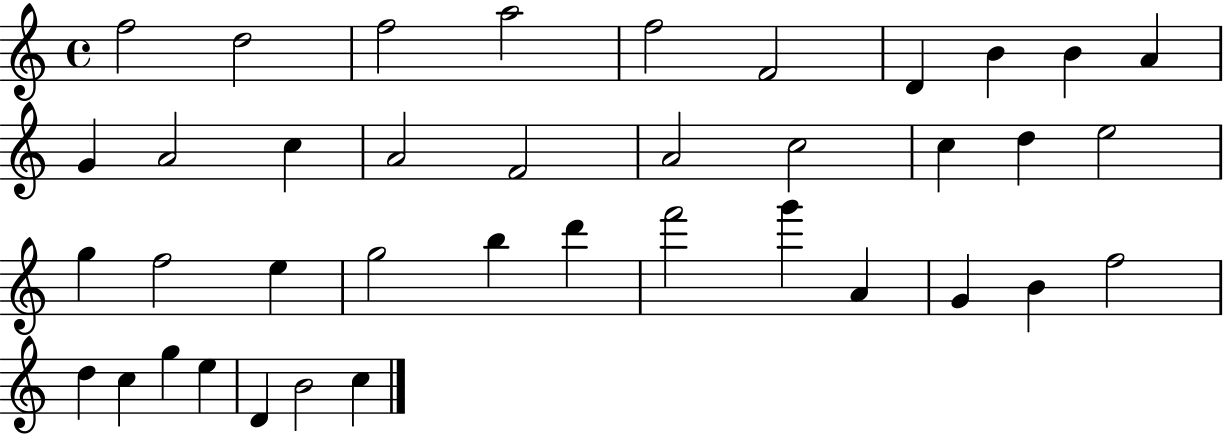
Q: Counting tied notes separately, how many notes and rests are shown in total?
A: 39